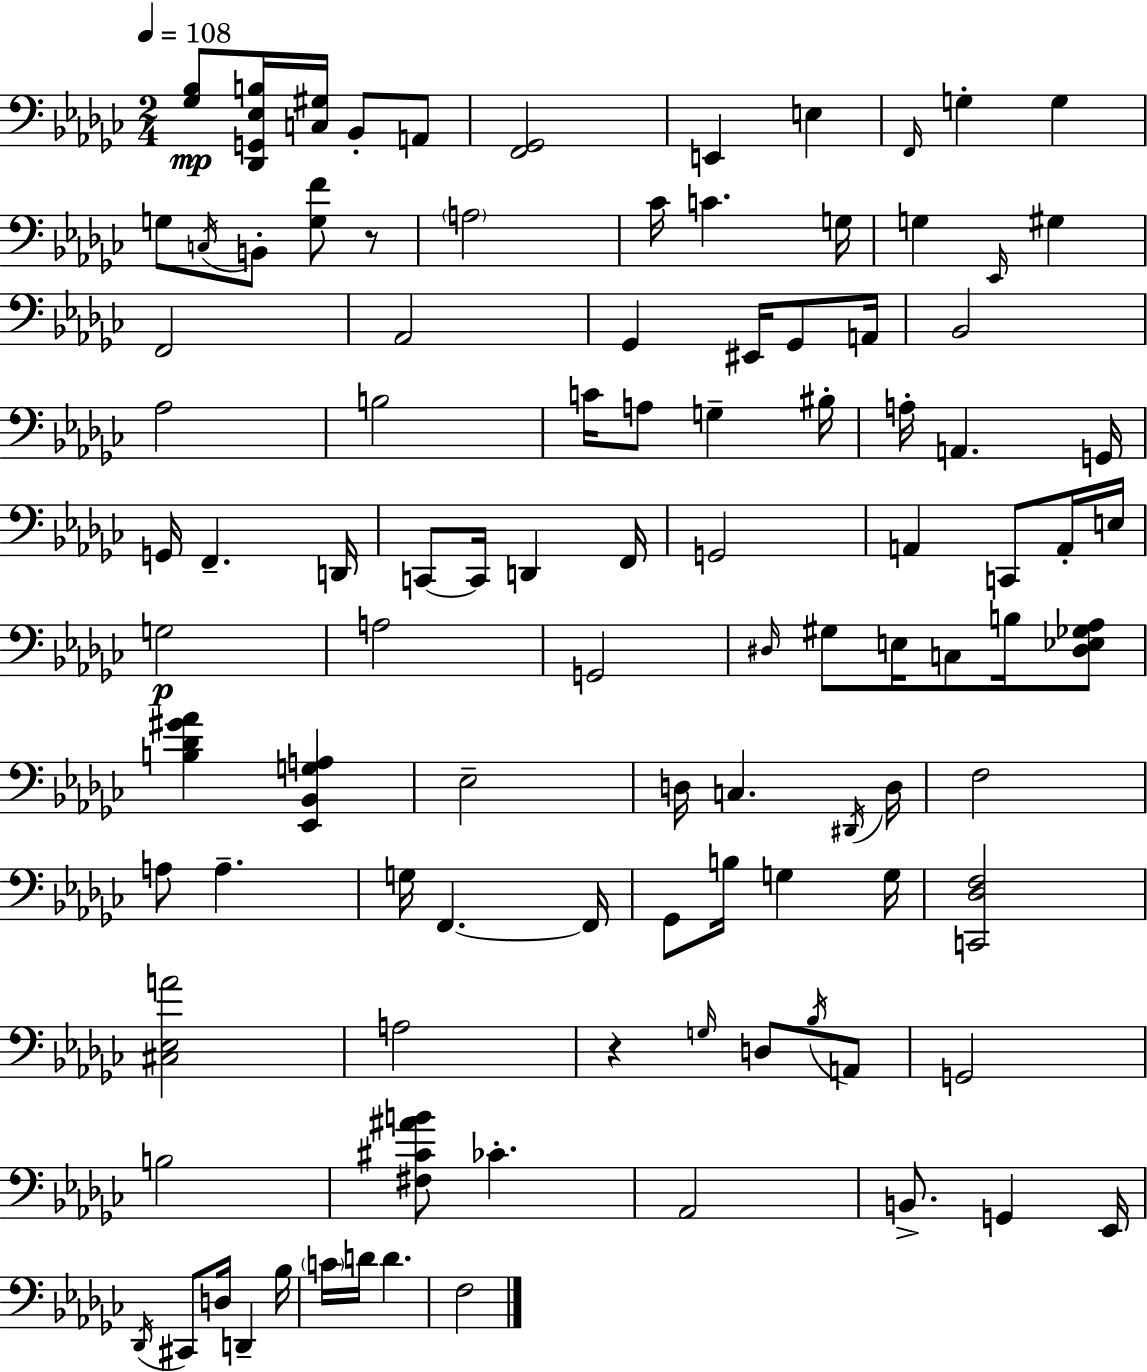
X:1
T:
M:2/4
L:1/8
Q:1/4=108
K:Ebm clef=bass
!mp![G,B,] [D,,=G,,E,=B,]/2 [=C,^G,]/2 ._B,, =A,, | [F,,G,,]4 | =E,,2 =E,2 | {F,,/2} .=G,2 =G,2 |
=G, {/=C,/2} .=B,, [=G,F] z | =A,4 | C/2 =C3 =G,/2 | =G,2 {E,,/2} ^G,2 |
F,,4 | A,,4 | G,,2 ^E,,/2 G,, =A,,/2 | B,,4 |
A,4 | =B,4 | =C/2 =A, !tenuto!=G,2 .^B,/2 | .=A,/2 =A,,3 =G,,/2 |
=G,,/2 !tenuto!F,,3 =D,,/2 | =C,,- =C,,/2 =D,,2 F,,/2 | =G,,4 | =A,,2 =C,, .=A,,/2 =E,/2 |
!p!=G,4 | =A,4 | =G,,4 | {^D,/2} ^G, =E,/2 =C, =B,/2 [^D,_E,_G,A,] |
[=B,D^GA]2 [E,,_B,,=G,=A,]2 | !tenuto!E,4 | =D,/2 =C,3 {/^D,,/2} =D,/2 | F,4 |
=A, !tenuto!=A,3 | =G,/2 F,,3- F,,/2 | G,, =B,/2 =G,2 =G,/2 | [=C,,D,F,]4 |
[^C,E,=A]4 | =A,4 | z2 {=G,/2} =D, {/B,/2} =A,, | =G,,4 |
=B,4 | [^F,^C^A=B] ._C3 | A,,4 | !accent!=B,,3/2 =G,,2 E,,/2 |
{/D,,/2} ^C,, =D,/2 !tenuto!=D,,2 B,/2 | =C/2 =D/2 =D3 | F,4 |]